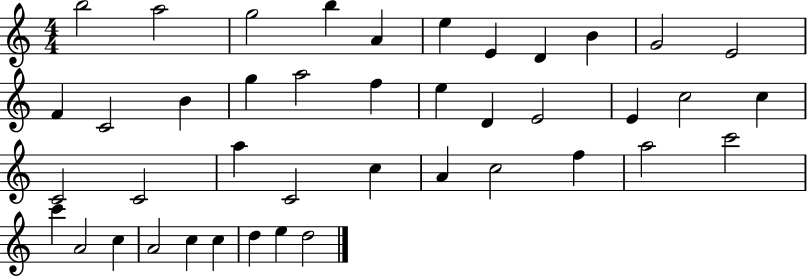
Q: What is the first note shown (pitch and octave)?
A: B5